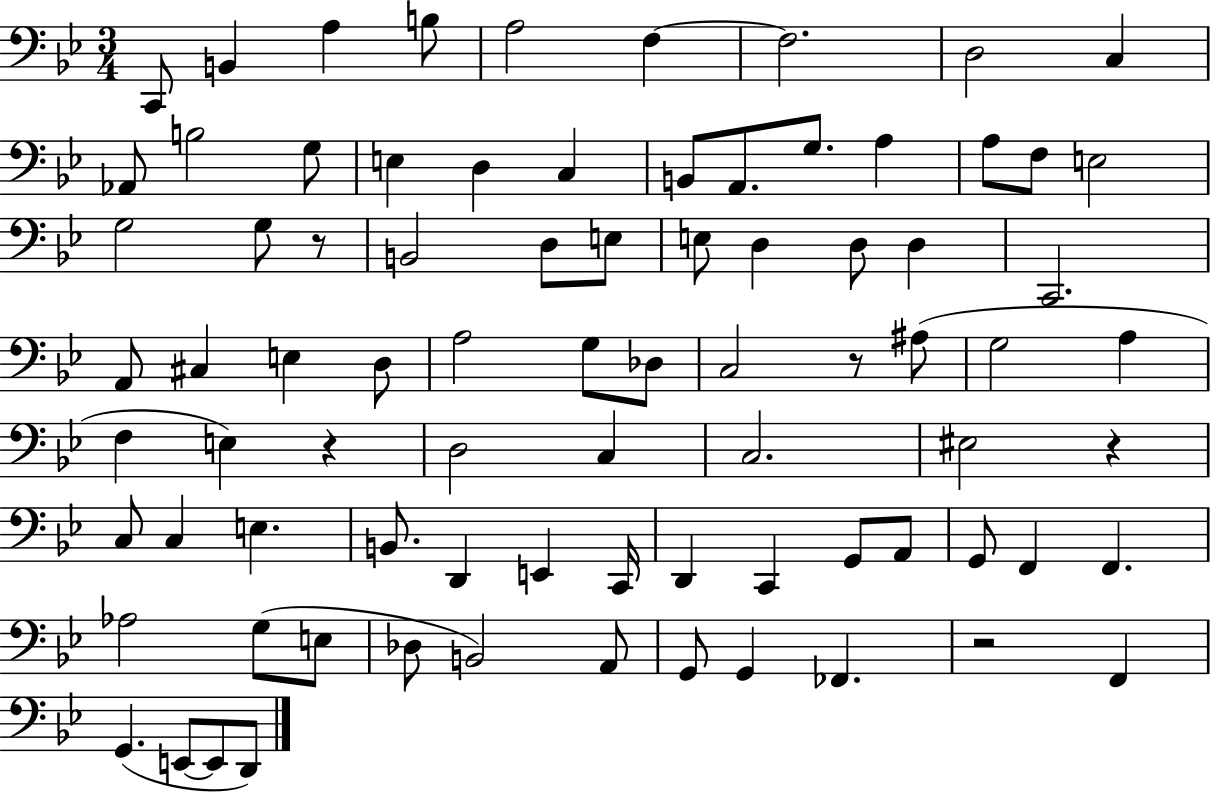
{
  \clef bass
  \numericTimeSignature
  \time 3/4
  \key bes \major
  c,8 b,4 a4 b8 | a2 f4~ | f2. | d2 c4 | \break aes,8 b2 g8 | e4 d4 c4 | b,8 a,8. g8. a4 | a8 f8 e2 | \break g2 g8 r8 | b,2 d8 e8 | e8 d4 d8 d4 | c,2. | \break a,8 cis4 e4 d8 | a2 g8 des8 | c2 r8 ais8( | g2 a4 | \break f4 e4) r4 | d2 c4 | c2. | eis2 r4 | \break c8 c4 e4. | b,8. d,4 e,4 c,16 | d,4 c,4 g,8 a,8 | g,8 f,4 f,4. | \break aes2 g8( e8 | des8 b,2) a,8 | g,8 g,4 fes,4. | r2 f,4 | \break g,4.( e,8~ e,8 d,8) | \bar "|."
}